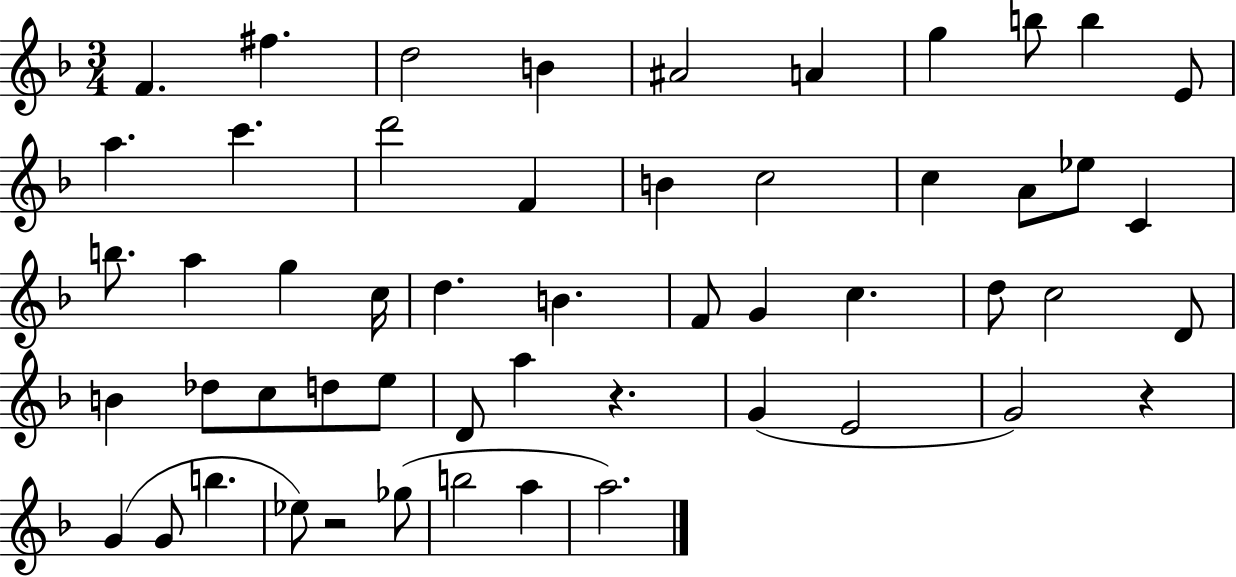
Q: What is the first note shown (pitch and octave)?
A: F4